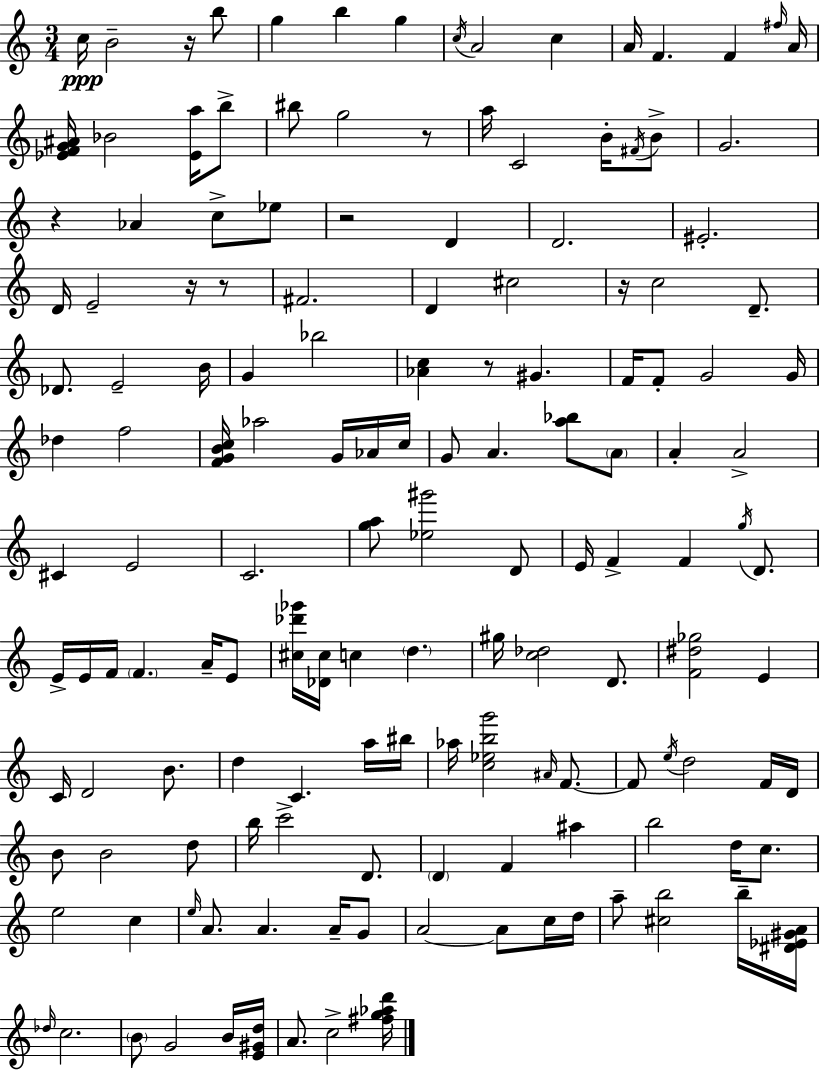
X:1
T:
M:3/4
L:1/8
K:C
!ppp!c/2 !tenuto!B4 z/2 b | g2 b2 g2 | {/c/2} A4 c2 | A/2 F3 F2 {^f/2} A/2 |
[_EFG^A]/2 _B4 [_E=a]/2 !accent!=b | ^b g4 z | a/2 C4 .B/2 {/^F/2} !accent!B | G6 |
z2 _A2 !accent!c _e | z4 D2 | D6 | .^E6 |
D/2 !tenuto!E4 z/2 z | ^F6 | D2 ^c4 | z/2 c4 !tenuto!D3/2 |
_D3/2 !tenuto!E4 B/2 | G2 _b4 | [_Ac]2 z ^G3 | F/2 .F G4 G/2 |
_d2 f4 | [FGBc]/2 _a4 G/2 _A/2 c/2 | G A3 [a_b] A | .A2 !accent!A4 |
^C2 E4 | C6 | [ga] [_e^g']4 D | E/2 !accent!F2 F2 {/g/2} D3/2 |
!accent!E/2 E/2 F/2 F3 !tenuto!A/2 E | [^c_d'_g']/2 [_D^c]/2 =c2 =d3 | ^g/2 [c_d]4 =D3/2 | [F^d_g]4 E2 |
C/2 D4 B3/2 | d2 C3 a/2 ^b/2 | _a/2 [c_ebg']4 {^A/2} F3/2- | F {/e/2} d4 F/2 D/2 |
B B4 d | b/2 !accent!c'4 D3/2 | D2 F2 ^a2 | b4 d/2 c3/2 |
e4 c2 | {e/2} A3/2 A3 !tenuto!A/2 G | A4- A c/2 d/2 | !tenuto!a [^cb]4 !tenuto!b/2 [^D_E^GA]/2 |
{_d/2} c6 | B G4 B/2 [E^Gd]/2 | A3/2 !accent!c4 [^fg_ad']/2 |]